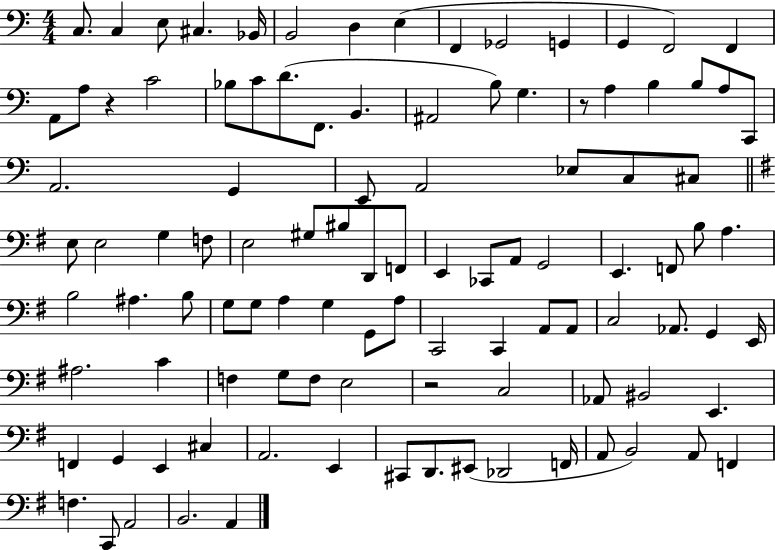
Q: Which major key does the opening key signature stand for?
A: C major